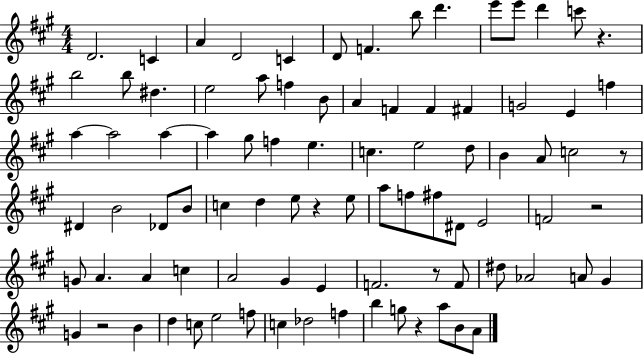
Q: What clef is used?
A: treble